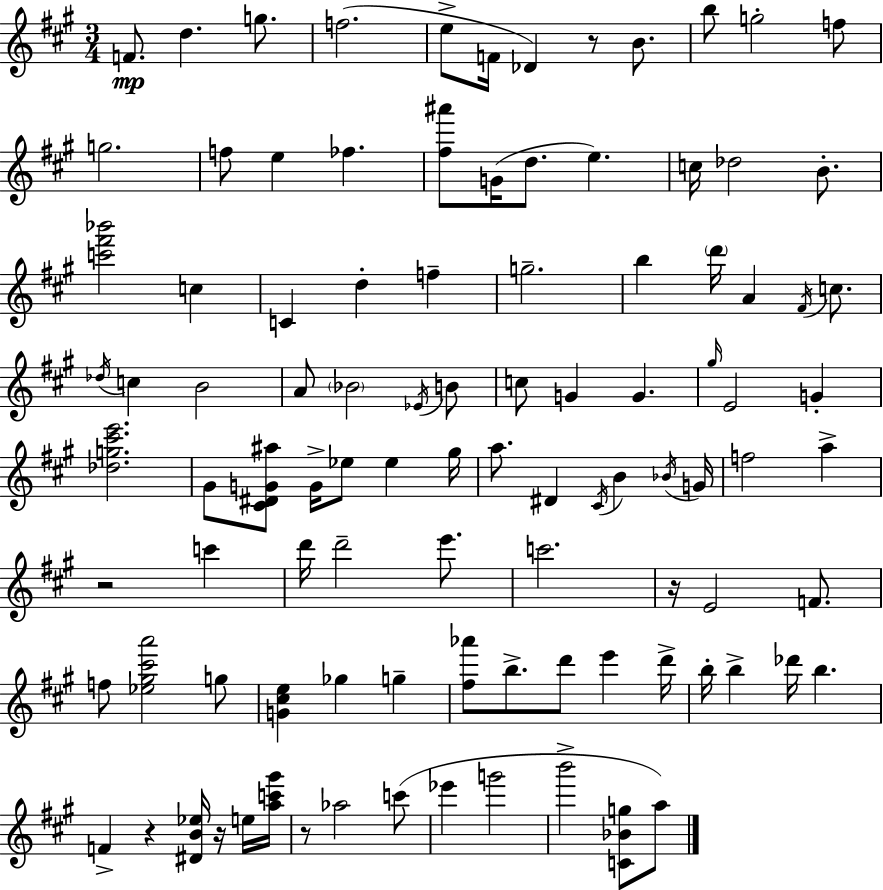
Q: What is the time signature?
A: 3/4